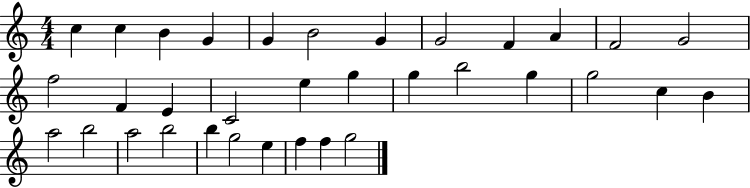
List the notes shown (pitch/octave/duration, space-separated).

C5/q C5/q B4/q G4/q G4/q B4/h G4/q G4/h F4/q A4/q F4/h G4/h F5/h F4/q E4/q C4/h E5/q G5/q G5/q B5/h G5/q G5/h C5/q B4/q A5/h B5/h A5/h B5/h B5/q G5/h E5/q F5/q F5/q G5/h